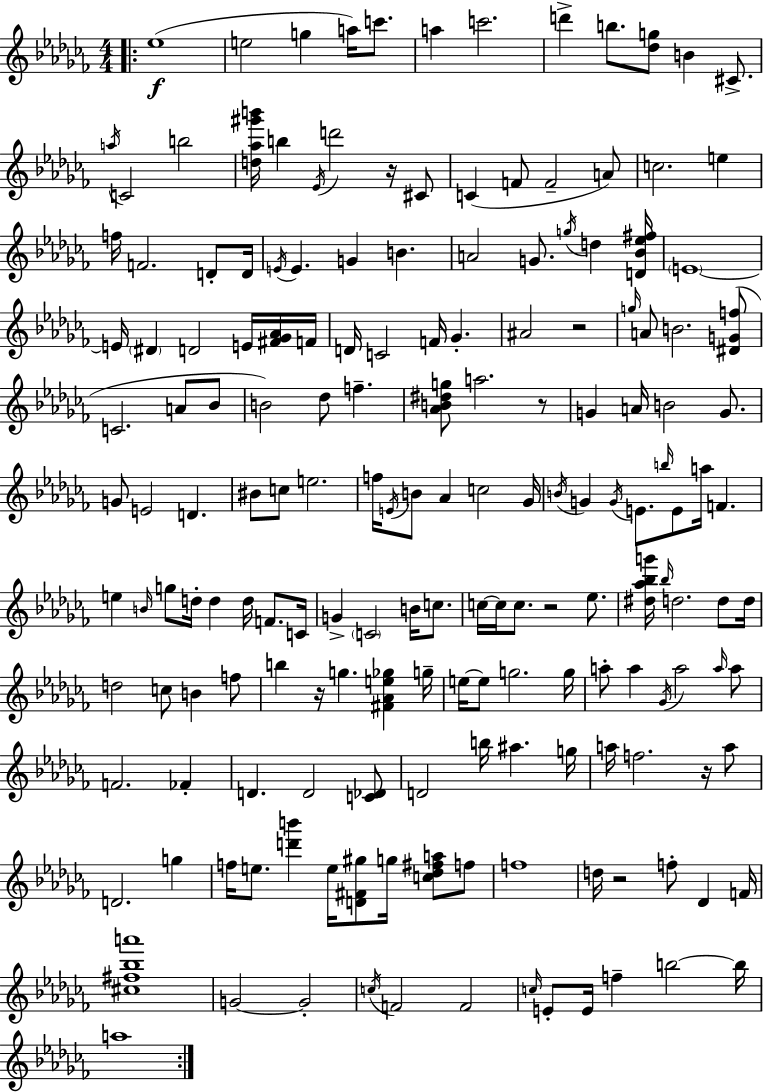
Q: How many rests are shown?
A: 7